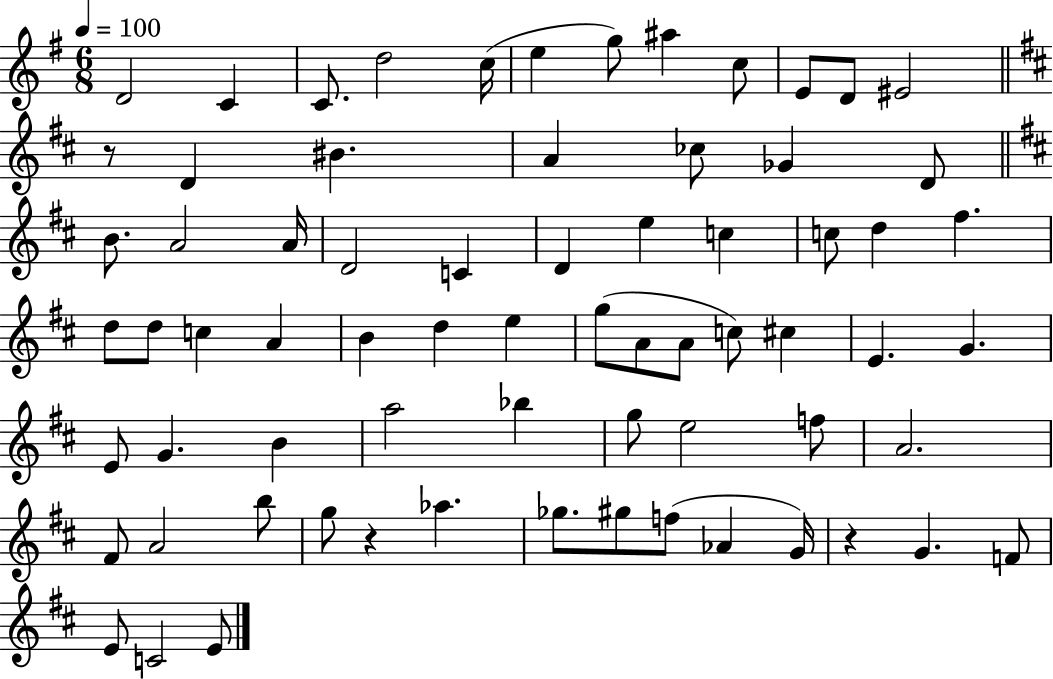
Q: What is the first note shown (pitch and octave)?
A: D4